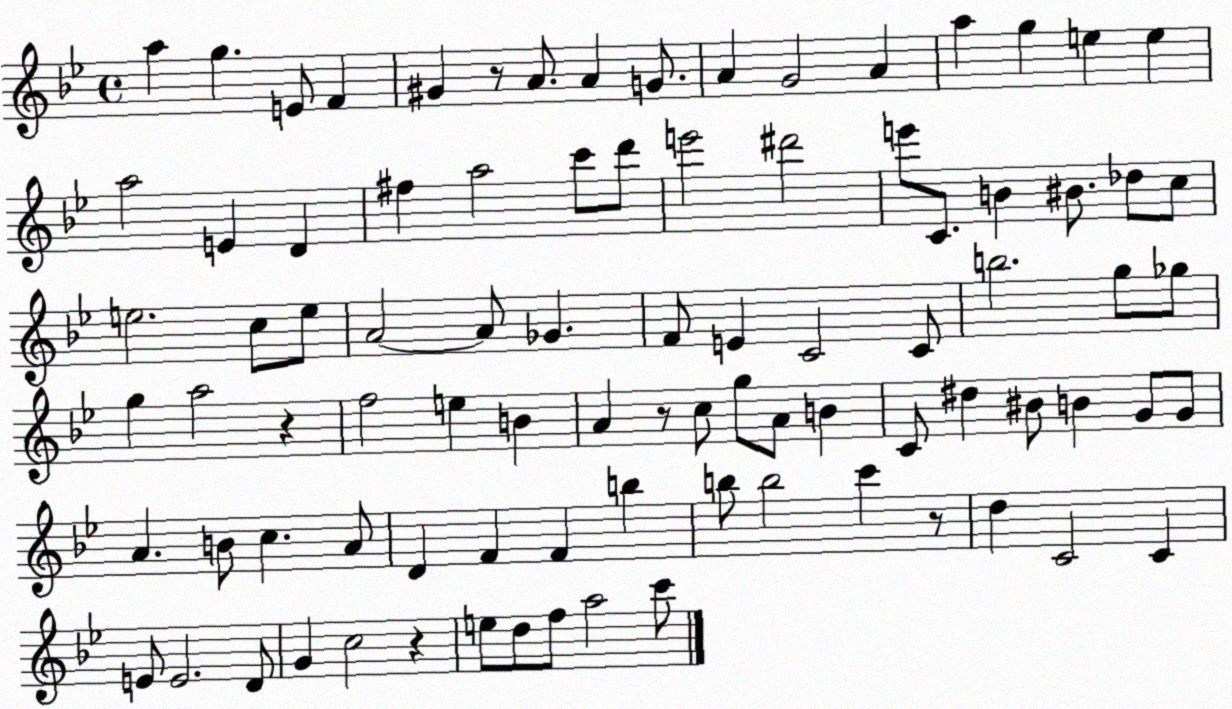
X:1
T:
M:C
L:1/8
K:Bb
a2 g3 =E F2 | ^G2 z A3/2 A2 =G3/2 | A2 G4 A2 | a2 g2 =e2 =e2 |
a4 =E2 D2 | ^f2 a4 c' d' | =e'4 ^d'4 | =e' C3/2 =B2 ^B3/2 _d c |
=e6 c =e | A4- A _G3 | F =E2 C4 C | =b6 g _g |
g2 a4 z2 | f4 =e2 =B2 | A2 z c g A =B2 | C ^d2 ^B =B2 G G |
A3 =B c3 A | D2 F2 F2 =b2 | =b =b4 c'2 z | d2 C4 C2 |
=E =E6 D | G2 c4 z2 | =e d f a4 c' |]